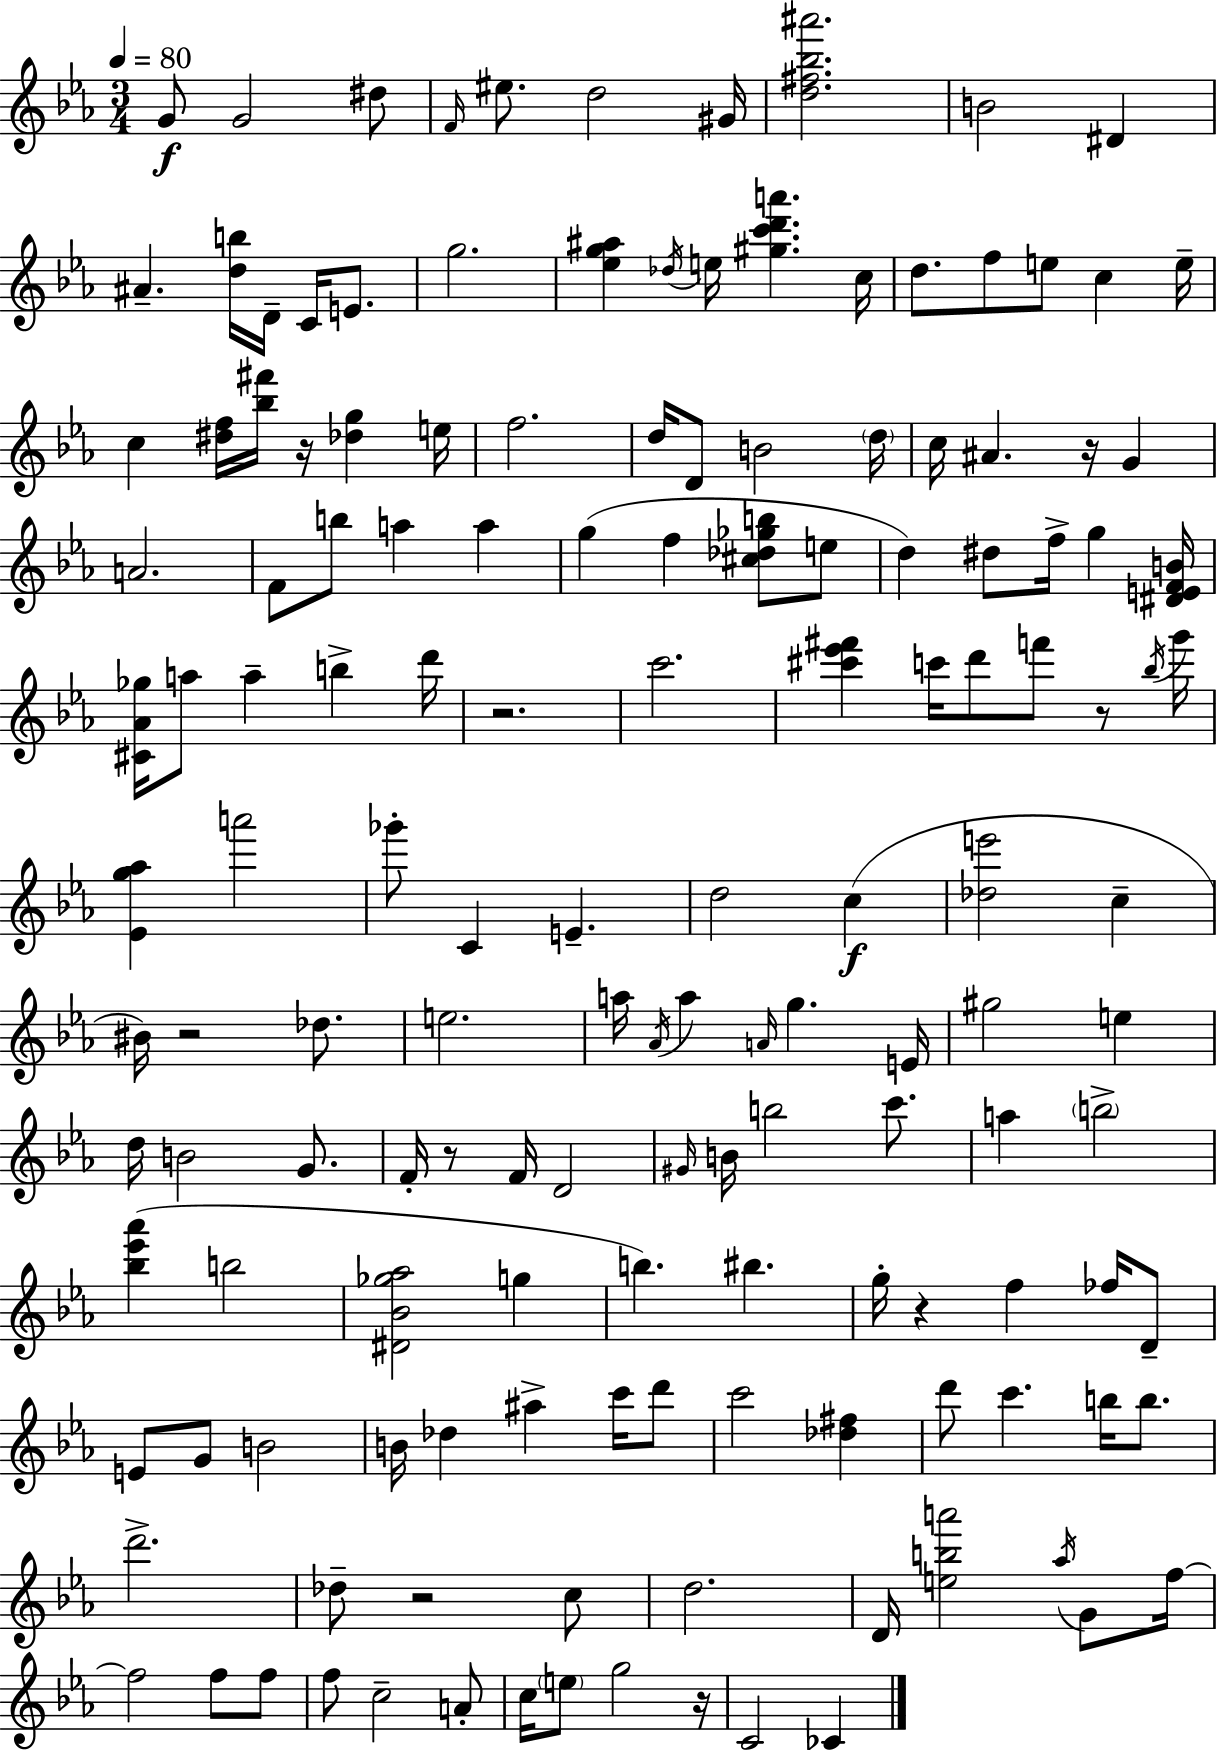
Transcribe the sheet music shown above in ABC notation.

X:1
T:
M:3/4
L:1/8
Q:1/4=80
K:Cm
!f!G G4 ^d | {F/2} ^e3/2 d4 ^G/2 | [d^fb^a']6 | =B4 ^D2 |
!tenuto!^A3 [d=b]/2 !tenuto!D/2 C/2 =E3/2 | g6 | [eg^a]2 {/_d/2} =e/2 [^gc'=d'=a']3 c/2 | d3/2 f =e c2 !tenuto!=e/2 |
c2 [^df]/2 [b^f']/2 z/2 [_dg]2 =e/2 | f6 | d/2 D =B4 d/2 | c/2 ^A3 z/2 G2 |
=A6 | F =b =a2 =a2 | (g2 f2 [^c_d_g=b] =e | d2) ^d !accent!f/2 g2 [^D=EF=B]/2 |
[^CA_g]/2 =a !tenuto!=a2 !accent!=b2 d'/2 | z6 | c'6 | [^c'e'^f']2 =c'/2 d' =f' z {/b/2} g'/2 |
[Ega]2 =a'4 | ._g' C2 !tenuto!=E3 | d4 (!f!c2 | [_d=e']4 !tenuto!c2 |
^B/2) z4 _d3/2 | =e6 | =a/2 {/_A/2} =a2 {=A/2} g3 =E/2 | ^g4 =e2 |
d/2 =B4 G3/2 | .F/2 z F/2 D4 | {^G/2} =B/2 =b4 c'3/2 | =a2 !accent!=b4 |
([be'a']2 =b4 | [^DB_ga]4 =g2 | =b3) ^b3 | .g/2 z2 f2 _f/2 !tenuto!D |
=E G =B4 | =B/2 _d2 !accent!^a2 c'/2 =d' | c'4 [_d^f]2 | d' c'3 =b/2 =b3/2 |
!accent!d'6 | !tenuto!_d z4 c | d6 | D/2 [=e=b=a']4 {/_a/2} G f/2- |
f4 f f | f !tenuto!c4 .=A | c/2 =e g4 z/2 | C4 _C2 |]